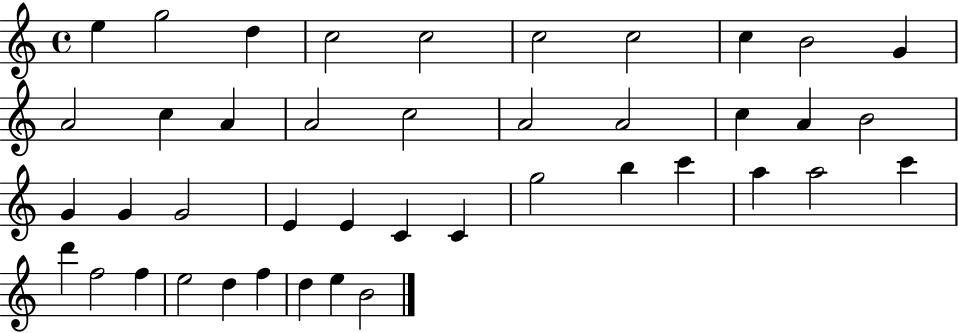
{
  \clef treble
  \time 4/4
  \defaultTimeSignature
  \key c \major
  e''4 g''2 d''4 | c''2 c''2 | c''2 c''2 | c''4 b'2 g'4 | \break a'2 c''4 a'4 | a'2 c''2 | a'2 a'2 | c''4 a'4 b'2 | \break g'4 g'4 g'2 | e'4 e'4 c'4 c'4 | g''2 b''4 c'''4 | a''4 a''2 c'''4 | \break d'''4 f''2 f''4 | e''2 d''4 f''4 | d''4 e''4 b'2 | \bar "|."
}